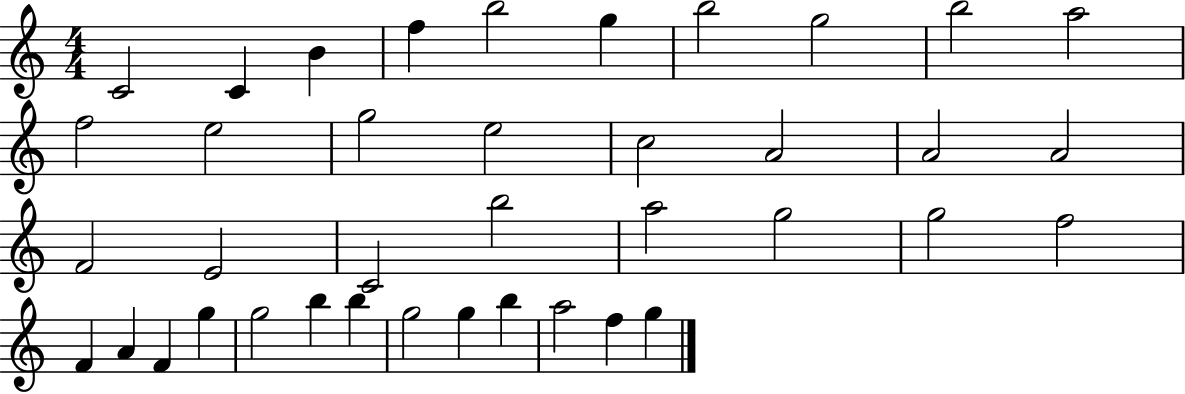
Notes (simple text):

C4/h C4/q B4/q F5/q B5/h G5/q B5/h G5/h B5/h A5/h F5/h E5/h G5/h E5/h C5/h A4/h A4/h A4/h F4/h E4/h C4/h B5/h A5/h G5/h G5/h F5/h F4/q A4/q F4/q G5/q G5/h B5/q B5/q G5/h G5/q B5/q A5/h F5/q G5/q